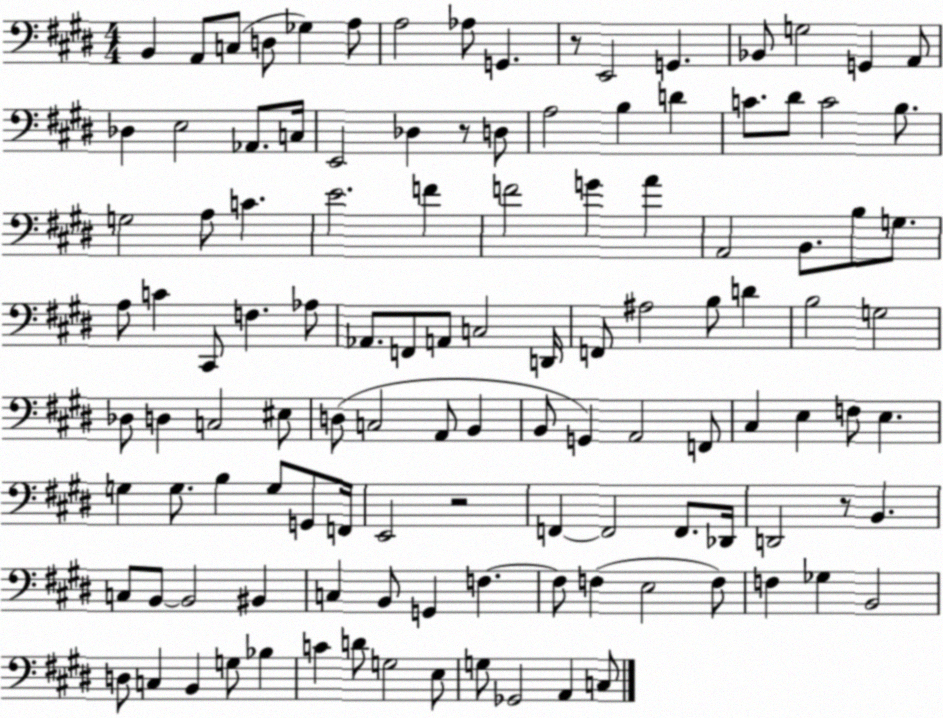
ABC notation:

X:1
T:
M:4/4
L:1/8
K:E clef=bass
B,,2 A,, (=C, =D, _G,2) A, | A,4 _A, =G,,3 | z E,,4 =G,,3 | _B,, =G,4 =G,,2 A,, |
_D,2 E,4 _A,,3/2 =C,/2 | E,,4 _D,2 z =D, | A,4 B,2 =D2 | =C3/2 D =C4 B,3/2 |
=G,4 A, =C3 | E6 =F2 | =F4 =G2 A2 | A,,4 B,,3/2 B, =G,3/2 |
A, =C2 ^C,, =F,3 _A, | _A,,3/2 =F,, =A,, =C,4 =D,,/2 | =F,, ^A,4 B, =D2 | B,4 =G,4 |
_D, =D,2 =C,4 ^E, | (=D, =C,4 A,, B,,2 | B,, =G,,2) A,,4 =F,, | C,2 E,2 =F, E,3 |
=G,2 =G,3/2 B,2 =G, =G,, =F,,/2 | E,,4 z4 | =F,,2- =F,,4 =F,,3/2 _D,,/2 | =D,,4 z B,,3 |
=C, B,,- B,,4 ^B,,2 | =C,2 B,, =G,,2 =F,3- | =F, (=F,2 E,4 =F,) | =F,2 _G,2 B,,4 |
=D, =C,2 B,,2 =G, _B,2 | =C2 =D =G,4 E, | =G, _G,,4 A,,2 =C, |]